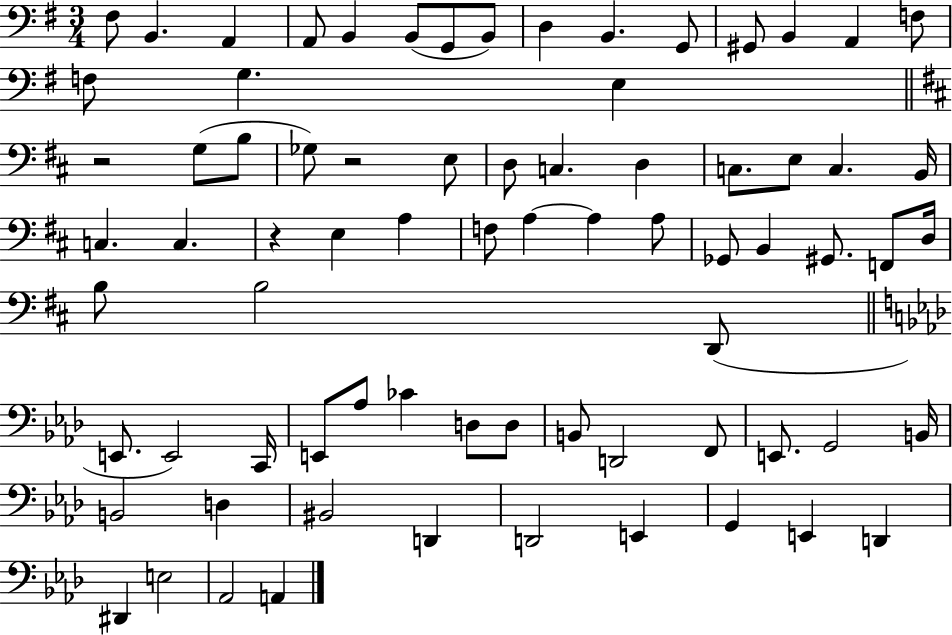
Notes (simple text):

F#3/e B2/q. A2/q A2/e B2/q B2/e G2/e B2/e D3/q B2/q. G2/e G#2/e B2/q A2/q F3/e F3/e G3/q. E3/q R/h G3/e B3/e Gb3/e R/h E3/e D3/e C3/q. D3/q C3/e. E3/e C3/q. B2/s C3/q. C3/q. R/q E3/q A3/q F3/e A3/q A3/q A3/e Gb2/e B2/q G#2/e. F2/e D3/s B3/e B3/h D2/e E2/e. E2/h C2/s E2/e Ab3/e Cb4/q D3/e D3/e B2/e D2/h F2/e E2/e. G2/h B2/s B2/h D3/q B#2/h D2/q D2/h E2/q G2/q E2/q D2/q D#2/q E3/h Ab2/h A2/q